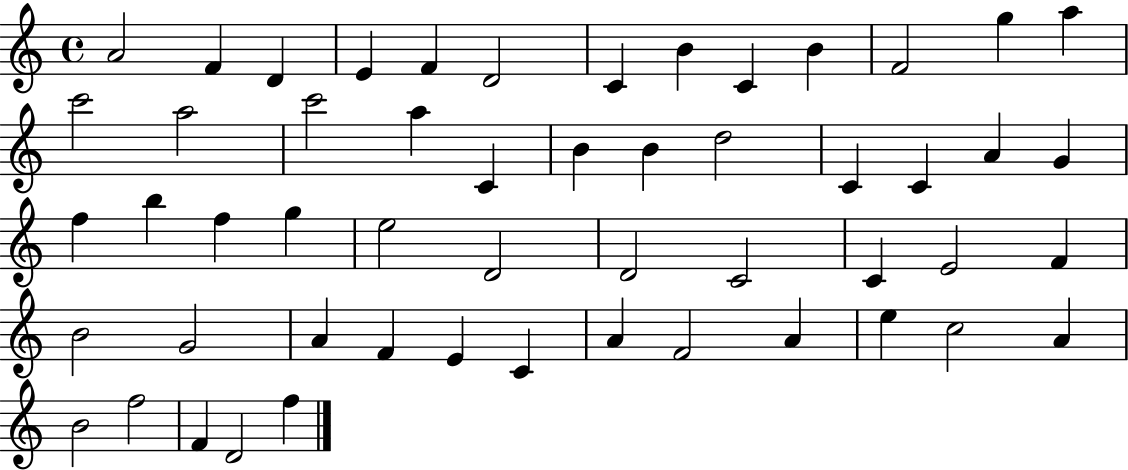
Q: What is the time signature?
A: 4/4